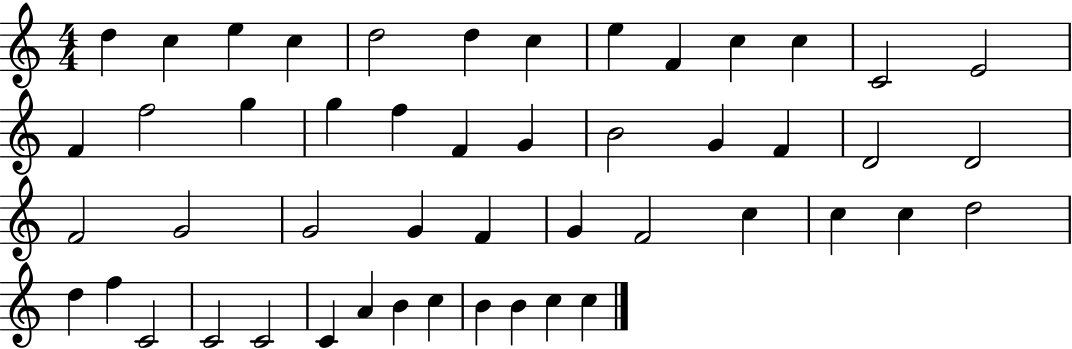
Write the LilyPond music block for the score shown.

{
  \clef treble
  \numericTimeSignature
  \time 4/4
  \key c \major
  d''4 c''4 e''4 c''4 | d''2 d''4 c''4 | e''4 f'4 c''4 c''4 | c'2 e'2 | \break f'4 f''2 g''4 | g''4 f''4 f'4 g'4 | b'2 g'4 f'4 | d'2 d'2 | \break f'2 g'2 | g'2 g'4 f'4 | g'4 f'2 c''4 | c''4 c''4 d''2 | \break d''4 f''4 c'2 | c'2 c'2 | c'4 a'4 b'4 c''4 | b'4 b'4 c''4 c''4 | \break \bar "|."
}